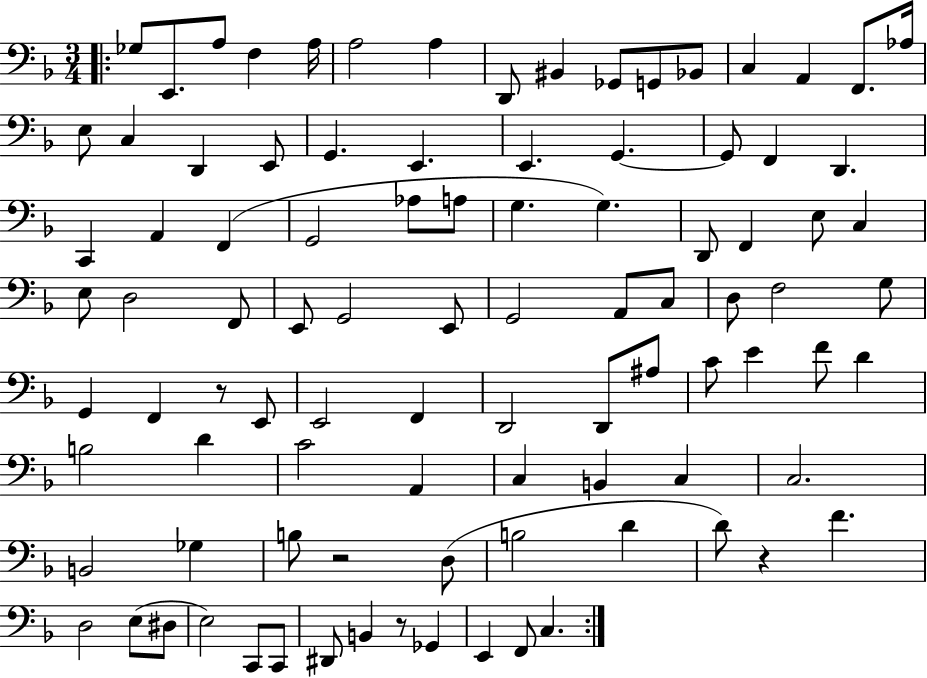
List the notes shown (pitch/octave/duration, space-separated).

Gb3/e E2/e. A3/e F3/q A3/s A3/h A3/q D2/e B#2/q Gb2/e G2/e Bb2/e C3/q A2/q F2/e. Ab3/s E3/e C3/q D2/q E2/e G2/q. E2/q. E2/q. G2/q. G2/e F2/q D2/q. C2/q A2/q F2/q G2/h Ab3/e A3/e G3/q. G3/q. D2/e F2/q E3/e C3/q E3/e D3/h F2/e E2/e G2/h E2/e G2/h A2/e C3/e D3/e F3/h G3/e G2/q F2/q R/e E2/e E2/h F2/q D2/h D2/e A#3/e C4/e E4/q F4/e D4/q B3/h D4/q C4/h A2/q C3/q B2/q C3/q C3/h. B2/h Gb3/q B3/e R/h D3/e B3/h D4/q D4/e R/q F4/q. D3/h E3/e D#3/e E3/h C2/e C2/e D#2/e B2/q R/e Gb2/q E2/q F2/e C3/q.